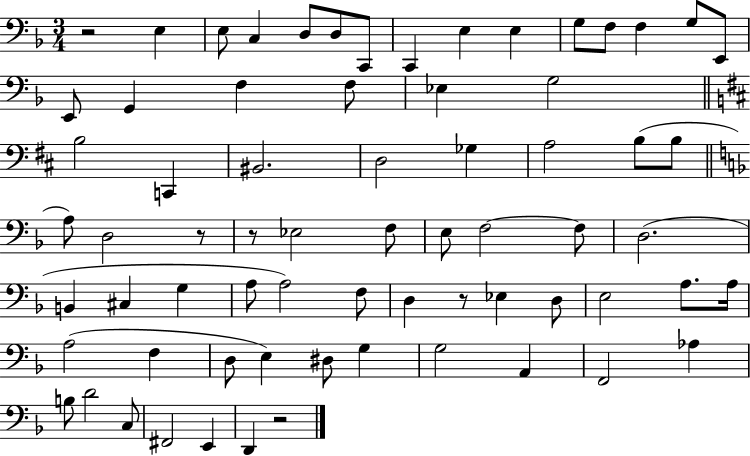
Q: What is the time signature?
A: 3/4